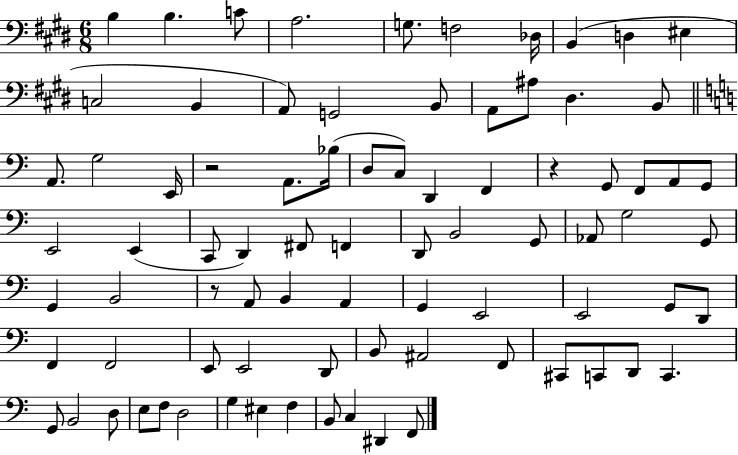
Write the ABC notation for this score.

X:1
T:
M:6/8
L:1/8
K:E clef=bass
B,2 B,3 =C | A,6 | =G,3/2 =F,4 _D,/2 | (B,,2 =D,2 ^E,2 |
=C,4 B,,2 | A,,) =G,,4 B,, | A,, ^A, D,3 B,, ||
K:Am clef=bass
A,,3/2 G,4 E,,/2 | z4 A,,3/2 (_B,/2 | D, C,) D,,2 F,,2 | z2 G,, F,, A,, G,, |
E,,4 (E,,2 | C,, D,,2) ^F,, =F,,2 | D,, B,,4 G,, | _A,, G,4 G,, |
G,,2 B,,4 | z A,, B,,2 A,,2 | G,,2 E,,4 | E,,4 G,, D,, |
F,,2 F,,4 | E,, E,,4 D,, | B,, ^A,,4 F,, | ^C,, =C,, D,, =C,,3 |
G,, B,,4 D, | E, F, D,4 | G,2 ^E,2 F,2 | B,, C,2 ^D,,2 F,, |]